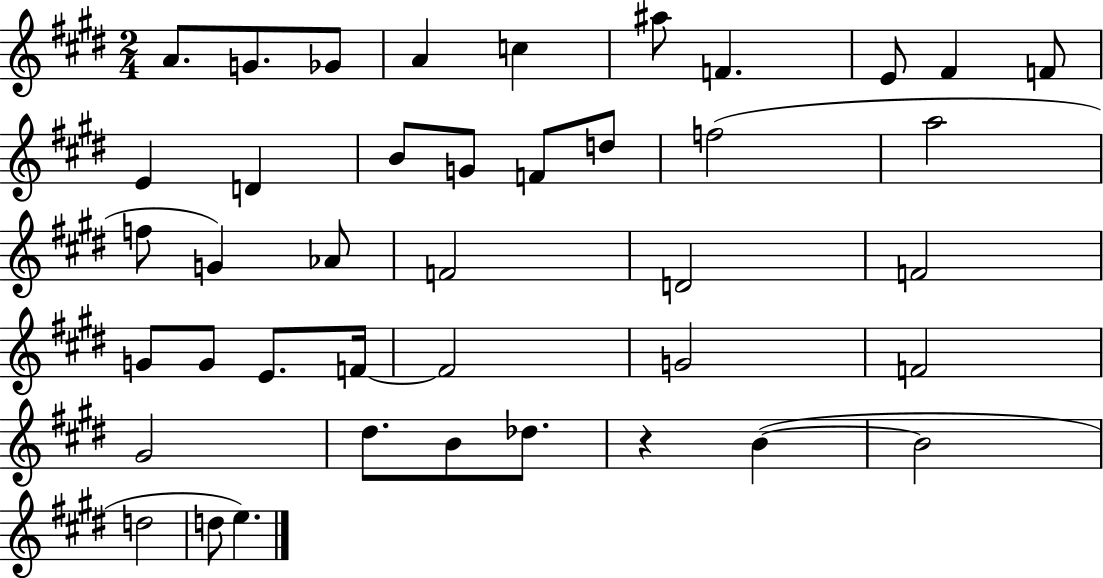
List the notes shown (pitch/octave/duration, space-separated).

A4/e. G4/e. Gb4/e A4/q C5/q A#5/e F4/q. E4/e F#4/q F4/e E4/q D4/q B4/e G4/e F4/e D5/e F5/h A5/h F5/e G4/q Ab4/e F4/h D4/h F4/h G4/e G4/e E4/e. F4/s F4/h G4/h F4/h G#4/h D#5/e. B4/e Db5/e. R/q B4/q B4/h D5/h D5/e E5/q.